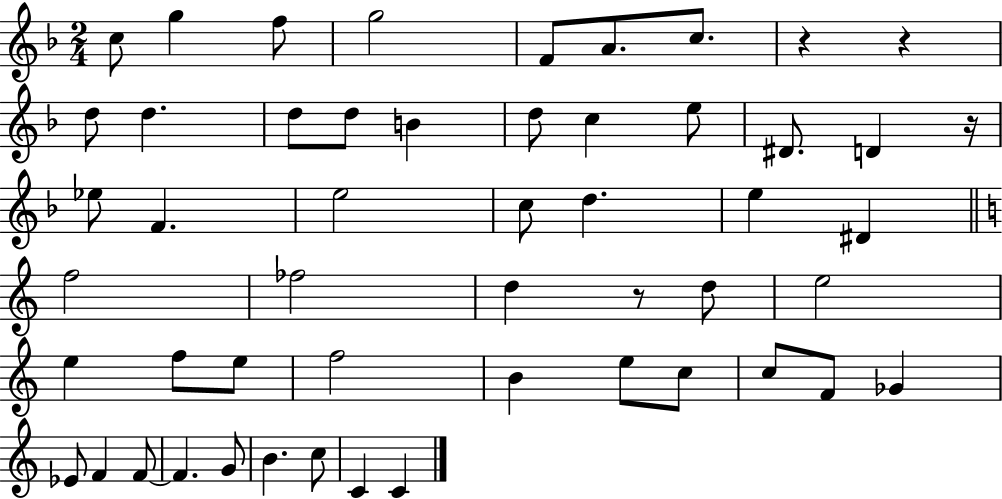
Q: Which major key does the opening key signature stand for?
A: F major